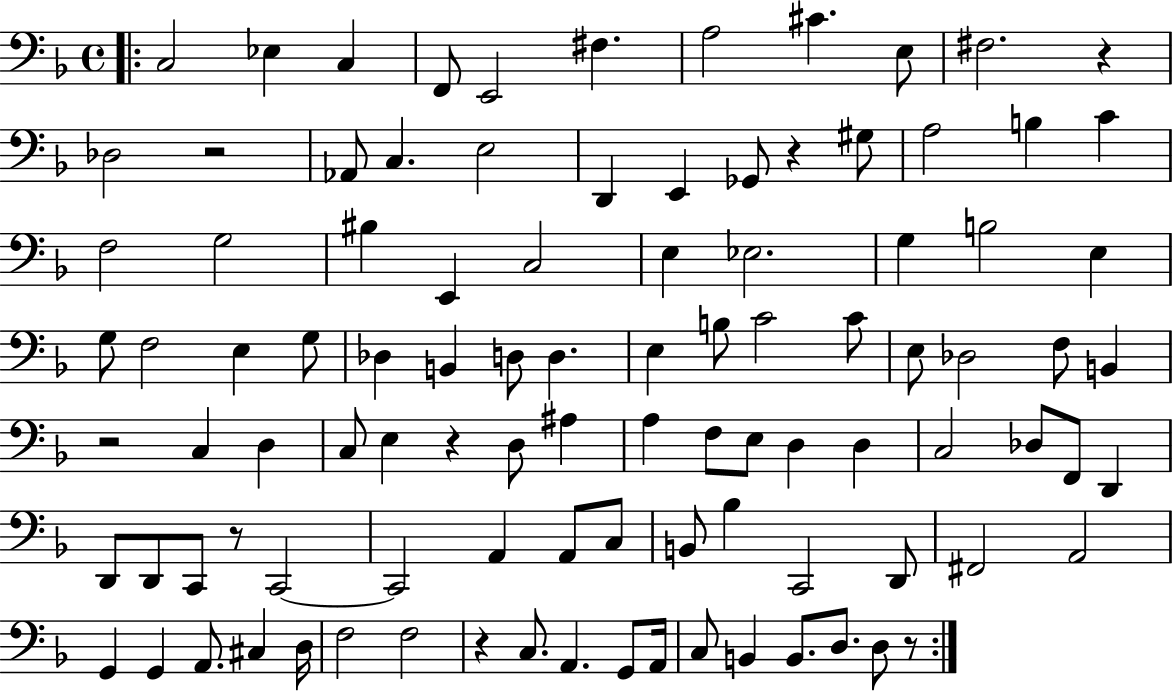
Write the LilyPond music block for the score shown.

{
  \clef bass
  \time 4/4
  \defaultTimeSignature
  \key f \major
  \repeat volta 2 { \bar ".|:" c2 ees4 c4 | f,8 e,2 fis4. | a2 cis'4. e8 | fis2. r4 | \break des2 r2 | aes,8 c4. e2 | d,4 e,4 ges,8 r4 gis8 | a2 b4 c'4 | \break f2 g2 | bis4 e,4 c2 | e4 ees2. | g4 b2 e4 | \break g8 f2 e4 g8 | des4 b,4 d8 d4. | e4 b8 c'2 c'8 | e8 des2 f8 b,4 | \break r2 c4 d4 | c8 e4 r4 d8 ais4 | a4 f8 e8 d4 d4 | c2 des8 f,8 d,4 | \break d,8 d,8 c,8 r8 c,2~ | c,2 a,4 a,8 c8 | b,8 bes4 c,2 d,8 | fis,2 a,2 | \break g,4 g,4 a,8. cis4 d16 | f2 f2 | r4 c8. a,4. g,8 a,16 | c8 b,4 b,8. d8. d8 r8 | \break }
}